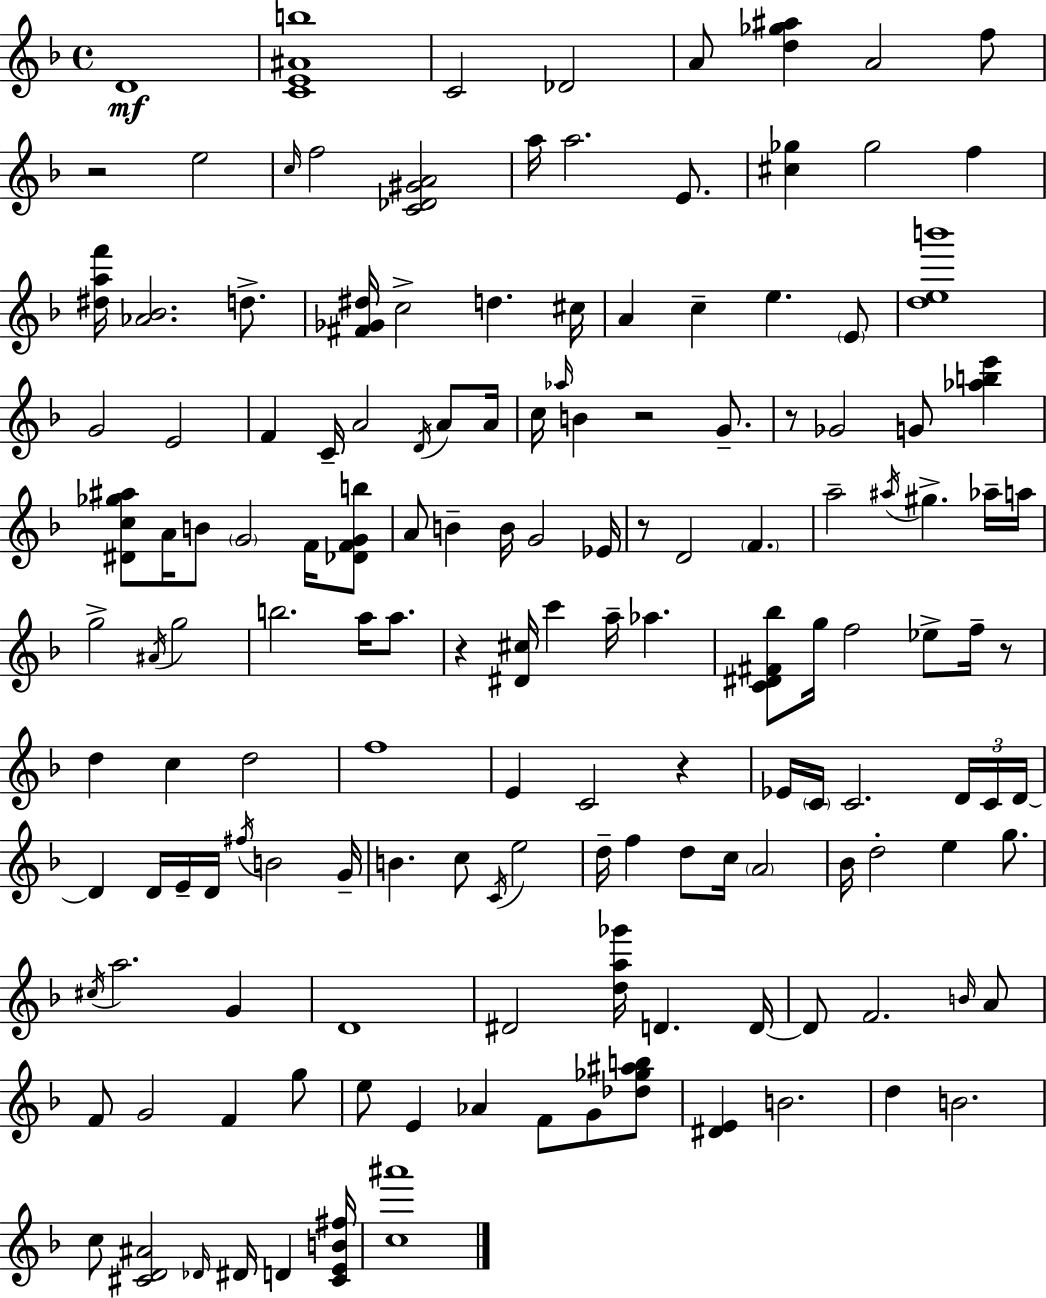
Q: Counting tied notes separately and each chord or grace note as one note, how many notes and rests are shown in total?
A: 150